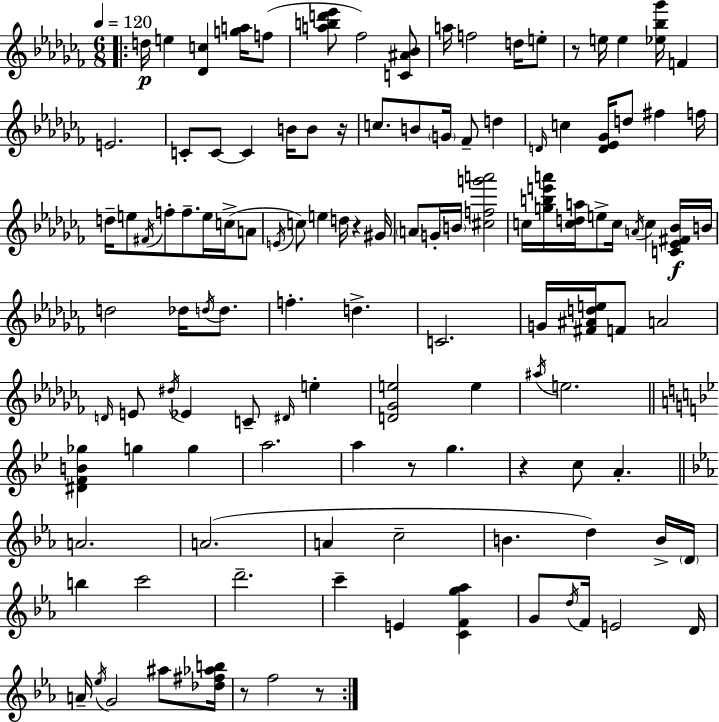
X:1
T:
M:6/8
L:1/8
Q:1/4=120
K:Abm
|: !p!=d/2 =e2 [_D=c]2 [=g=a]/2 (=f | [=a=b=d'e'] f4) [=C^A_B] | =a/2 =f4 =d/2 .=e | z =e/2 =e2 [_ebg']/2 =F2 |
=E6 | .=C =C- =C2 =B/2 =B z/2 | =c3/2 =B =G/2 !tenuto!F =d2 | {=D/2} =c2 [=DEG]/2 =d ^f2 =f/2 |
!tenuto!=d/2 =e {/^F/2} .=f !tenuto!=f3/2 =e/2 (!accent!=c/2 =A | {/=E/2} =c) =e2 =d/2 z2 ^G/2 | =A .=G/2 =B/2 [^c=f=g'=a']4 | =c/2 [=g=b=e'=a']/2 [=c=d=a]/2 !accent!=e =c/2 {/=A/2} =c2 !f![=C_E^F_B]/2 =B/2 |
=d4 _d/2 {/=d/2} =d3/2 | .=f3 !accent!=d3 | =C6 | =G/2 [^F^A=d=e]/2 =F =A4 |
{=D/2} =E {/^d/2} _E2 !tenuto!=C {^D/2} .=e2 | [=DG=e]4 =e2 | {/^a/2} =e6 ||
K:Gm
[^DF=B_g]2 =g2 =g2 | a6 | a2 z g3 | z2 c .A3 ||
K:Cm
=A6 | (=A6 | =A2 !tenuto!c4 | =B3 d2) !accent!=B/2 D/2 |
=b2 c'4 | !tenuto!d'6 | !tenuto!c'2 =E2 [CFga]2 | G {/d/2} F/2 =E4 D/2 |
!tenuto!=A/2 {/e/2} G4 ^a [_d^f_a=b]/2 | z f4 z :|